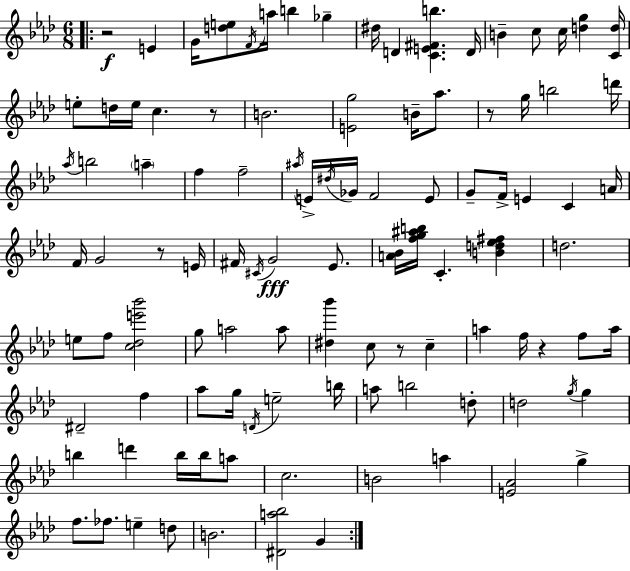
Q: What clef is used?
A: treble